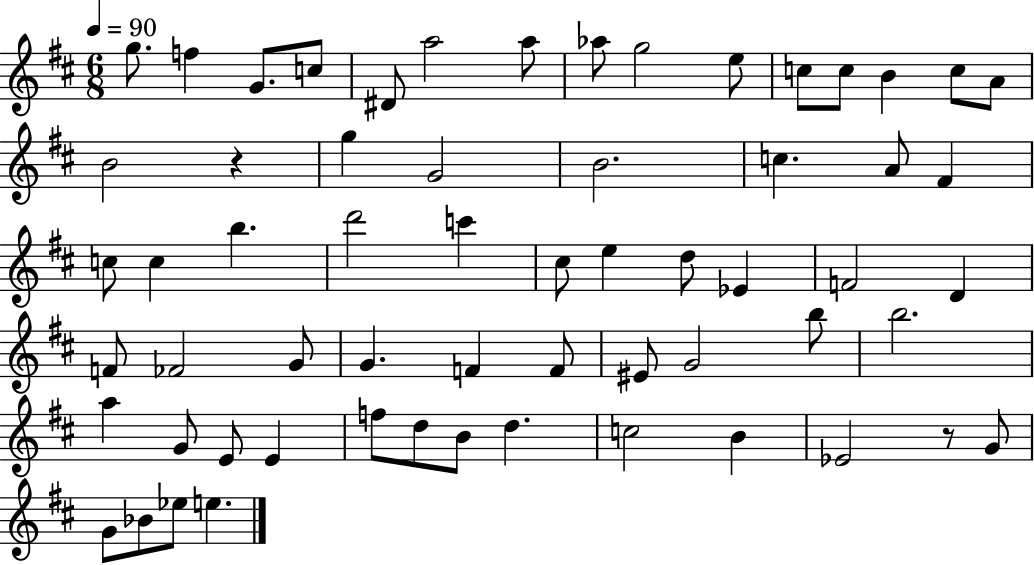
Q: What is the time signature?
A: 6/8